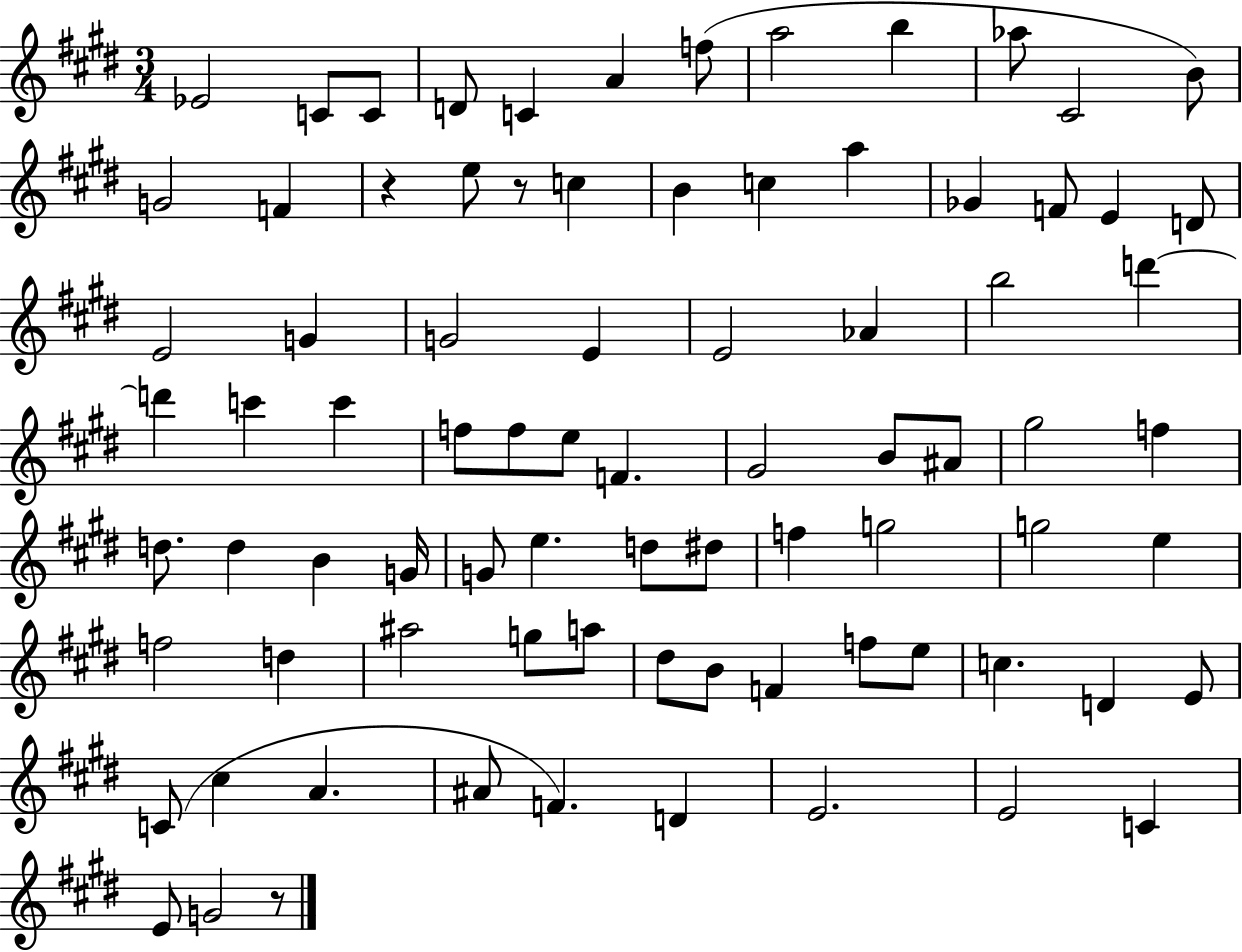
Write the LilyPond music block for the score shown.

{
  \clef treble
  \numericTimeSignature
  \time 3/4
  \key e \major
  ees'2 c'8 c'8 | d'8 c'4 a'4 f''8( | a''2 b''4 | aes''8 cis'2 b'8) | \break g'2 f'4 | r4 e''8 r8 c''4 | b'4 c''4 a''4 | ges'4 f'8 e'4 d'8 | \break e'2 g'4 | g'2 e'4 | e'2 aes'4 | b''2 d'''4~ | \break d'''4 c'''4 c'''4 | f''8 f''8 e''8 f'4. | gis'2 b'8 ais'8 | gis''2 f''4 | \break d''8. d''4 b'4 g'16 | g'8 e''4. d''8 dis''8 | f''4 g''2 | g''2 e''4 | \break f''2 d''4 | ais''2 g''8 a''8 | dis''8 b'8 f'4 f''8 e''8 | c''4. d'4 e'8 | \break c'8( cis''4 a'4. | ais'8 f'4.) d'4 | e'2. | e'2 c'4 | \break e'8 g'2 r8 | \bar "|."
}